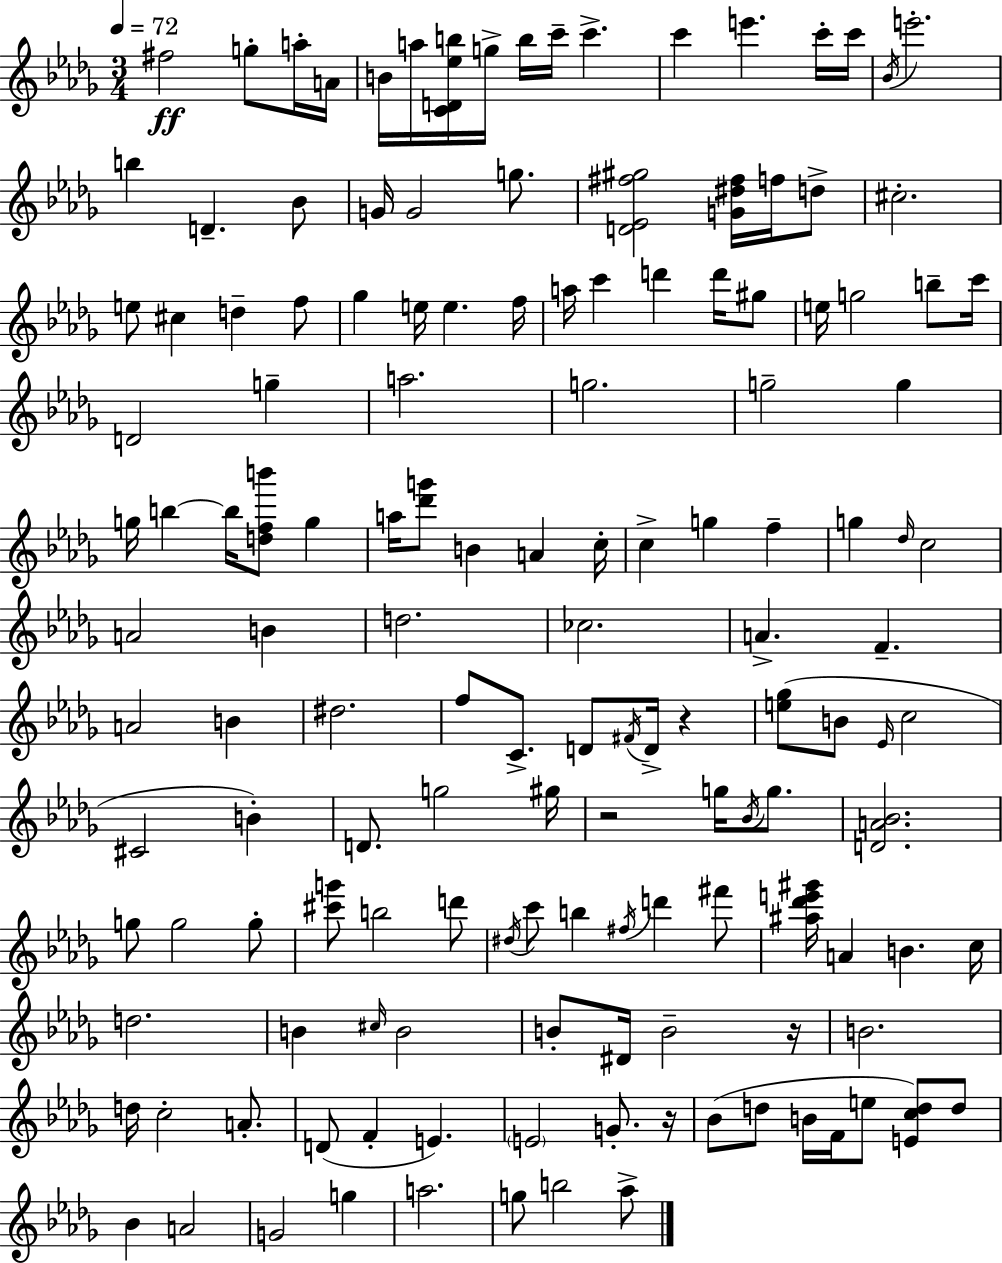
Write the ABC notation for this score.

X:1
T:
M:3/4
L:1/8
Q:1/4=72
K:Bbm
!ff!^f4 .=g .=a/2 =A/2 | =B/2 =a/2 [C=De=b]/2 !accent!=g/2 =b/2 !tenuto!c'/2 !accent!c'3 | c'2 =e'3 .c'/2 c'/2 | {/B/2} .=e'6 |
=b2 !tenuto!=D3 _B | =G/2 =G4 =g3/2 | [=DE^f^g]4 [=G^d^f]/2 =f/2 !accent!=d | .^c6 |
=e ^c2 !tenuto!=d2 f | g2 =e/2 =e3 f/2 | =a/2 c'2 =d'2 =d'/2 ^g | =e/2 =g4 !tenuto!=b c'/2 |
=D4 !tenuto!=g2 | =a6 | =g6 | !tenuto!=g4 =g2 |
=g/2 =b2- =b/2 [=df=b'] =g2 | =a/2 [d'=g'] =B2 =A2 .c/2 | !accent!c2 =g2 !tenuto!f2 | =g2 {d/2} c4 |
=A4 =B2 | =d6 | _c6 | !accent!=A3 !tenuto!F3 |
=A4 =B2 | ^d6 | f !accent!C3/2 =D {/^F/2} !accent!=D/2 z2 | ([=eg] =B {_E/2} c4 |
^C4 .=B2) | =D3/2 =g4 ^g/2 | z4 =g/2 {/B/2} =g3/2 | [=D=AB]6 |
=g =g4 .=g | [^c'=g'] =b4 =d' | {/^d/2} c' =b2 {/^f/2} =d'2 ^f' | [^ad'=e'^g']/2 =A2 =B3 c/2 |
=d6 | =B2 {^c/2} =B4 | .=B ^D/2 !tenuto!=B4 z/2 | =B6 |
=d/2 .c4 .=A3/2 | (=D .F2 =E3) | =E4 .=G3/2 z/2 | (B =d =B/2 F/2 =e [=Ec=d]) =d |
B2 =A4 | =G4 =g2 | =a6 | =g =b4 !accent!a |]